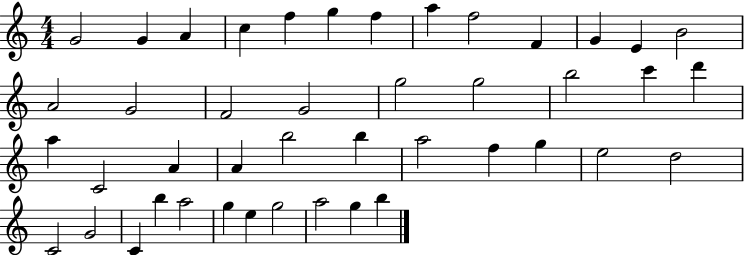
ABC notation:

X:1
T:
M:4/4
L:1/8
K:C
G4 G2 A2 | c2 f2 g2 f2 | a2 f4 F2 | G2 E2 B4 |
A4 G4 | F4 G4 | g4 g4 | b4 c'2 d'2 |
a2 C4 A2 | A2 b4 b2 | a4 f2 g2 | e4 d4 |
C4 G4 | C2 b2 a4 | g2 e2 g4 | a4 g2 b2 |]